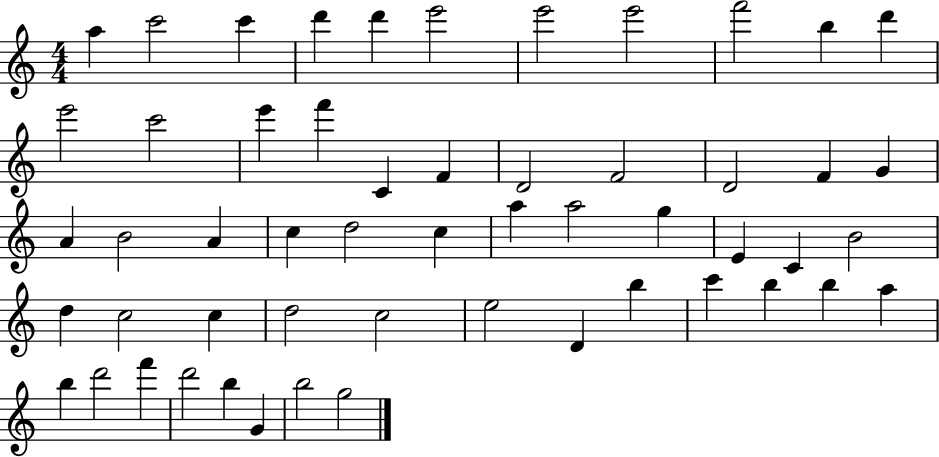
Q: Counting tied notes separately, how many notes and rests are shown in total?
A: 54